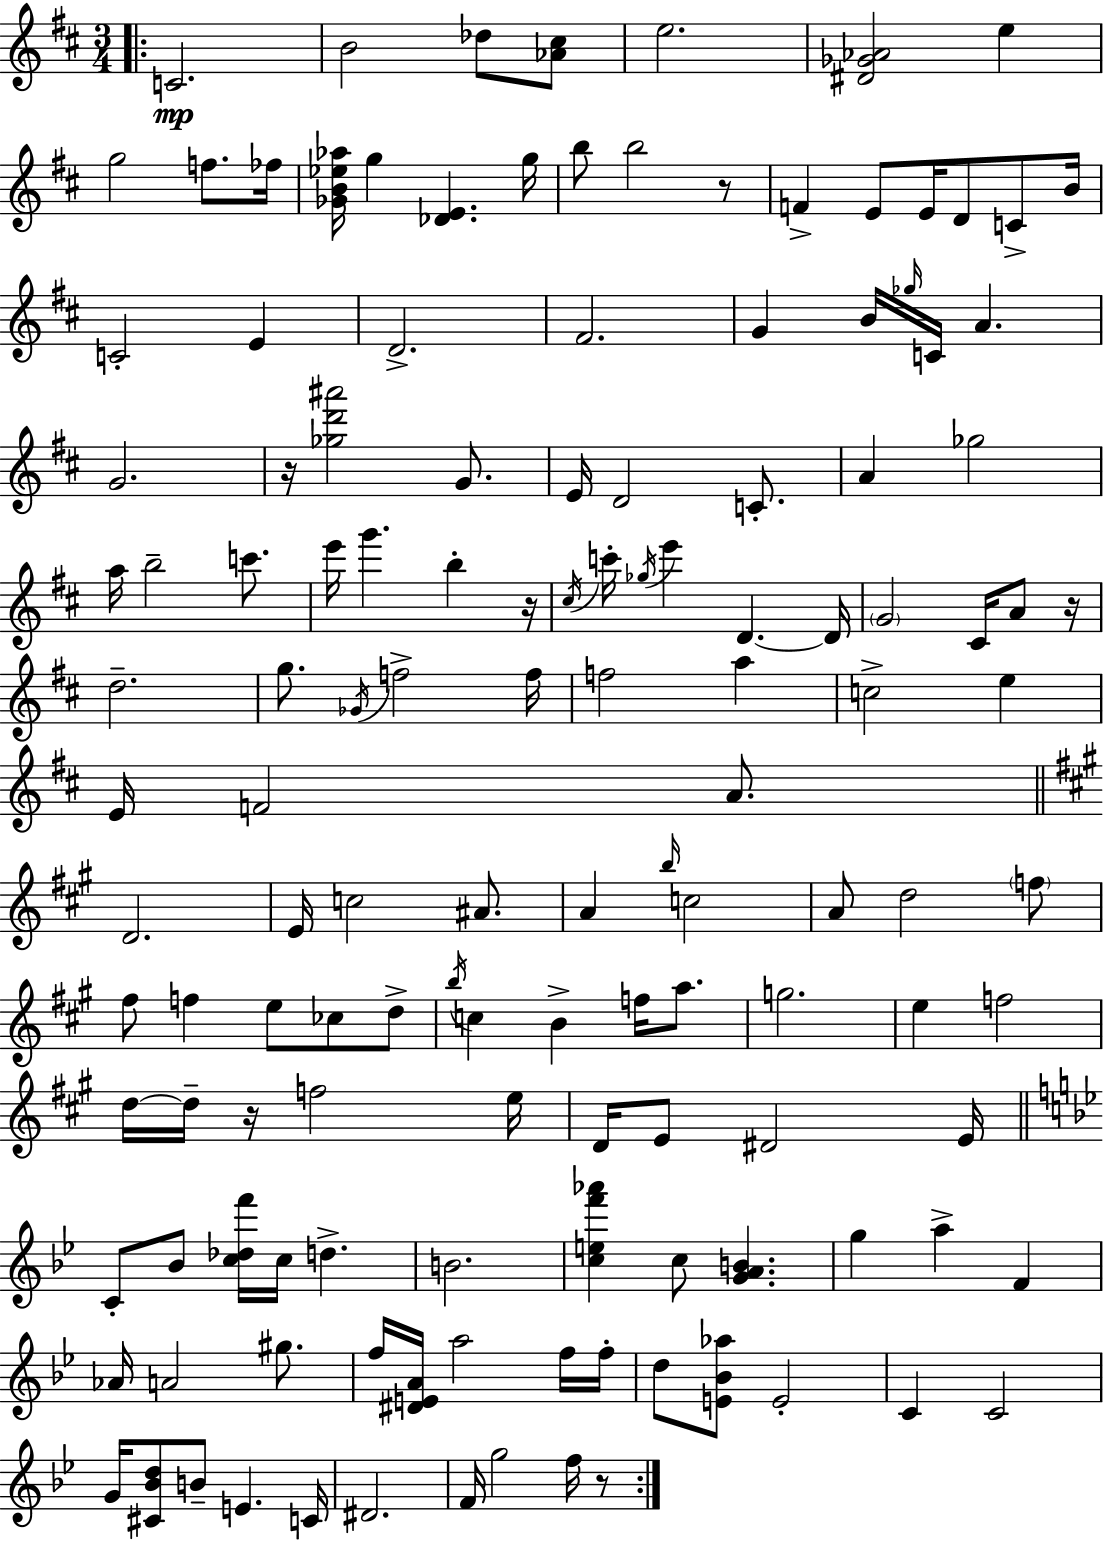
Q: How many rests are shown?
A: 6